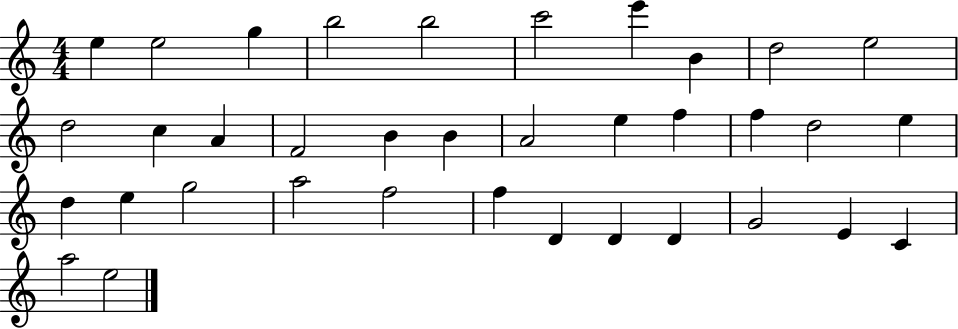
{
  \clef treble
  \numericTimeSignature
  \time 4/4
  \key c \major
  e''4 e''2 g''4 | b''2 b''2 | c'''2 e'''4 b'4 | d''2 e''2 | \break d''2 c''4 a'4 | f'2 b'4 b'4 | a'2 e''4 f''4 | f''4 d''2 e''4 | \break d''4 e''4 g''2 | a''2 f''2 | f''4 d'4 d'4 d'4 | g'2 e'4 c'4 | \break a''2 e''2 | \bar "|."
}